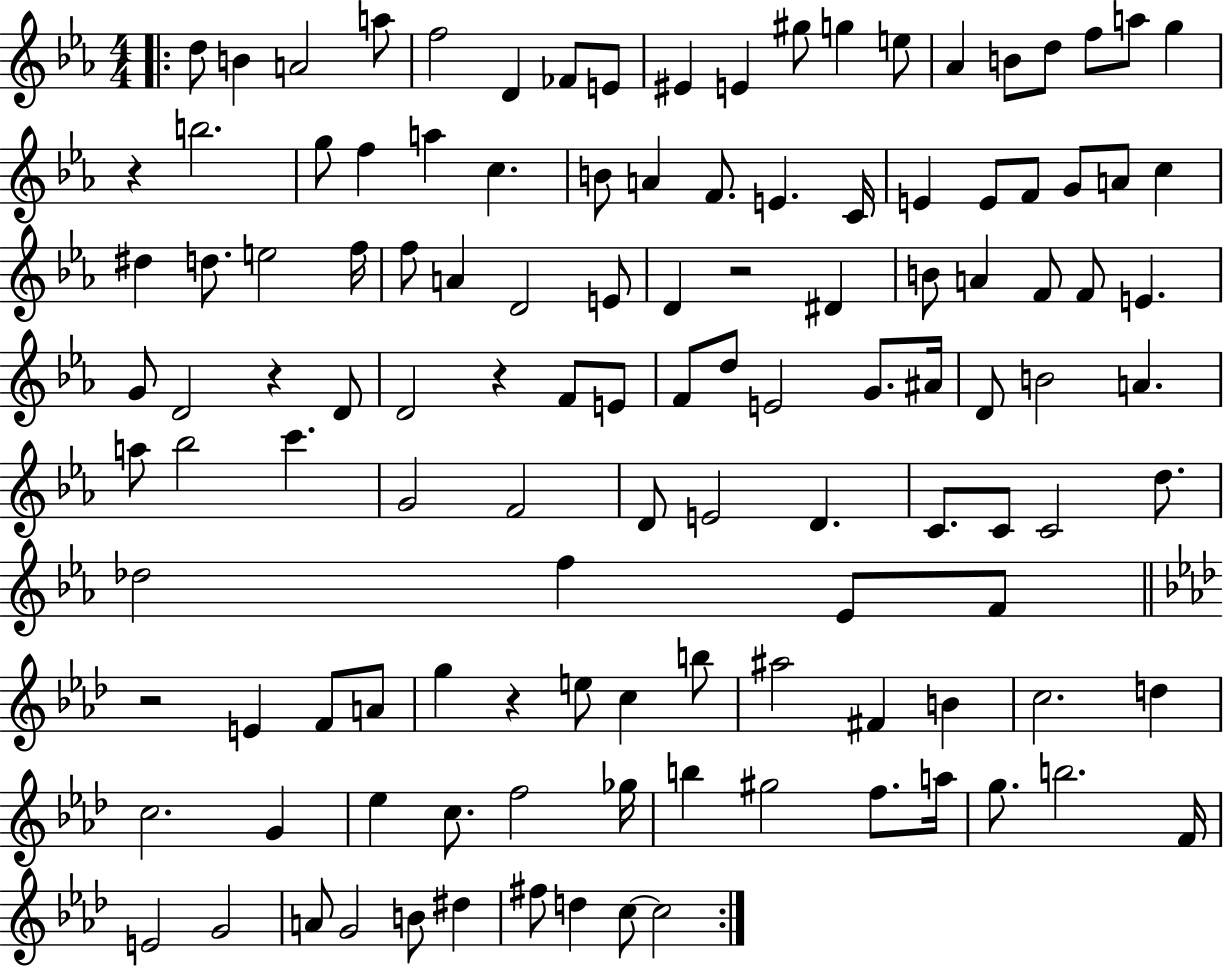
D5/e B4/q A4/h A5/e F5/h D4/q Fb4/e E4/e E#4/q E4/q G#5/e G5/q E5/e Ab4/q B4/e D5/e F5/e A5/e G5/q R/q B5/h. G5/e F5/q A5/q C5/q. B4/e A4/q F4/e. E4/q. C4/s E4/q E4/e F4/e G4/e A4/e C5/q D#5/q D5/e. E5/h F5/s F5/e A4/q D4/h E4/e D4/q R/h D#4/q B4/e A4/q F4/e F4/e E4/q. G4/e D4/h R/q D4/e D4/h R/q F4/e E4/e F4/e D5/e E4/h G4/e. A#4/s D4/e B4/h A4/q. A5/e Bb5/h C6/q. G4/h F4/h D4/e E4/h D4/q. C4/e. C4/e C4/h D5/e. Db5/h F5/q Eb4/e F4/e R/h E4/q F4/e A4/e G5/q R/q E5/e C5/q B5/e A#5/h F#4/q B4/q C5/h. D5/q C5/h. G4/q Eb5/q C5/e. F5/h Gb5/s B5/q G#5/h F5/e. A5/s G5/e. B5/h. F4/s E4/h G4/h A4/e G4/h B4/e D#5/q F#5/e D5/q C5/e C5/h